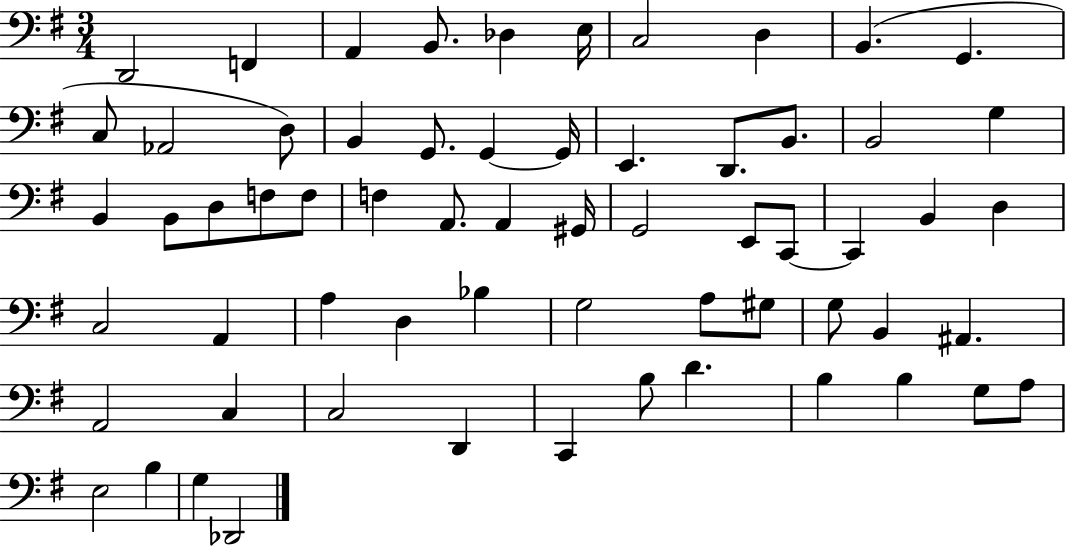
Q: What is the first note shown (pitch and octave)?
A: D2